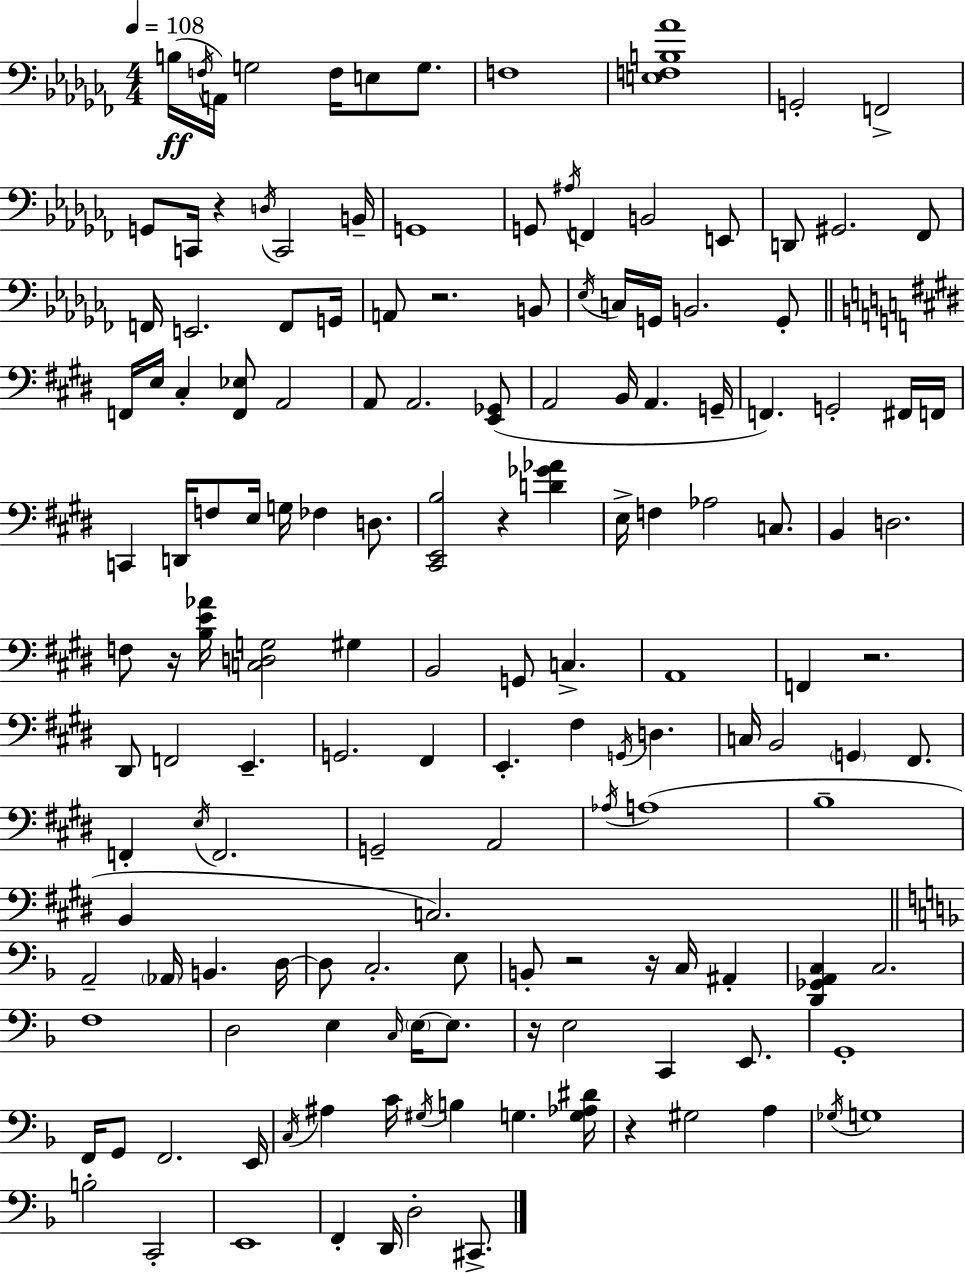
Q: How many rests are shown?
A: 9